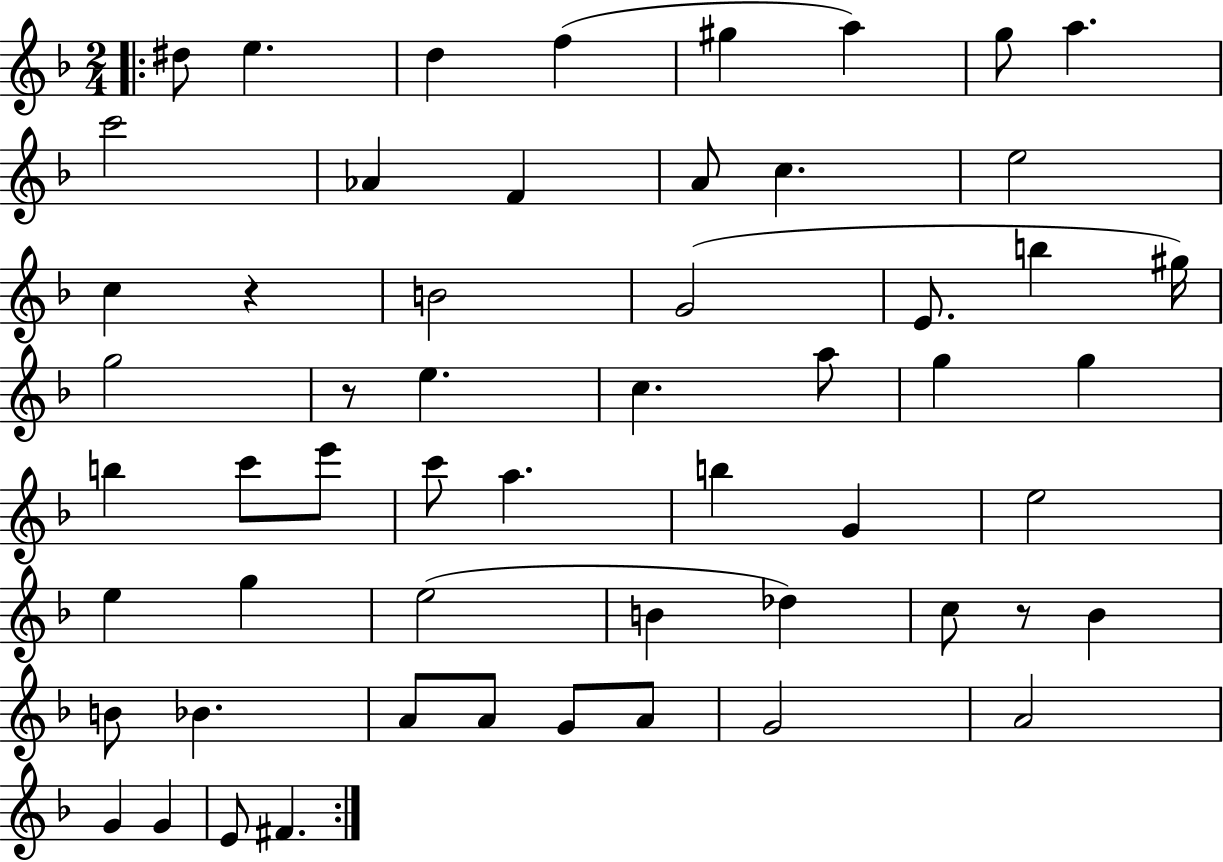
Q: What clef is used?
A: treble